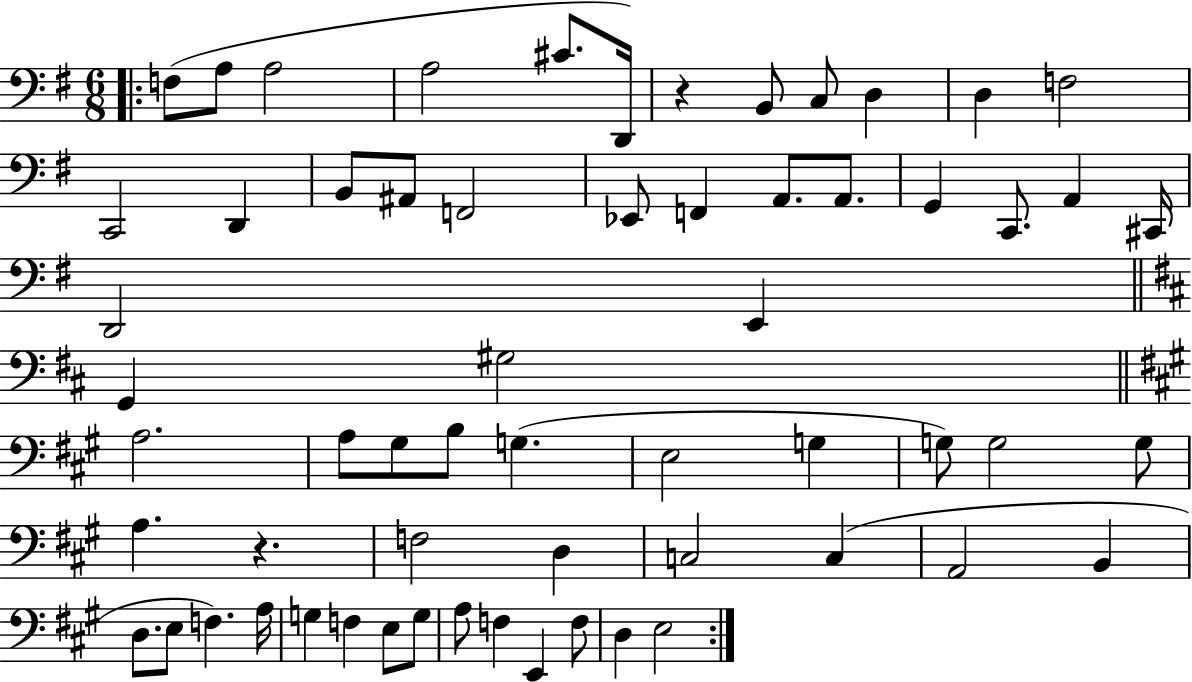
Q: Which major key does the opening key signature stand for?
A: G major